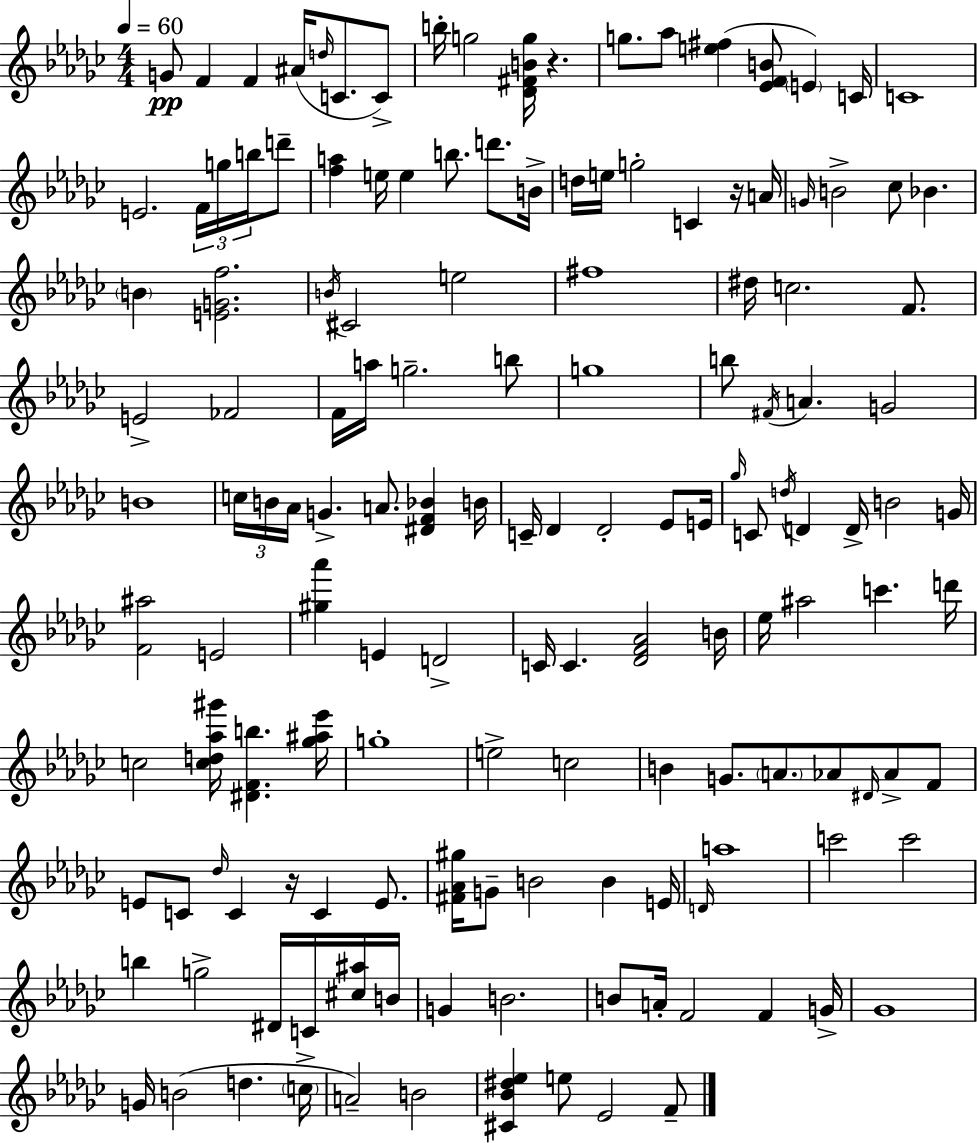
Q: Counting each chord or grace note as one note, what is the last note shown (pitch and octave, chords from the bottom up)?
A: F4